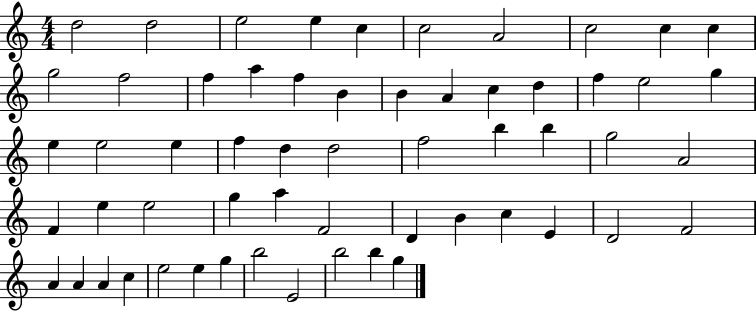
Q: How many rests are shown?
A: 0